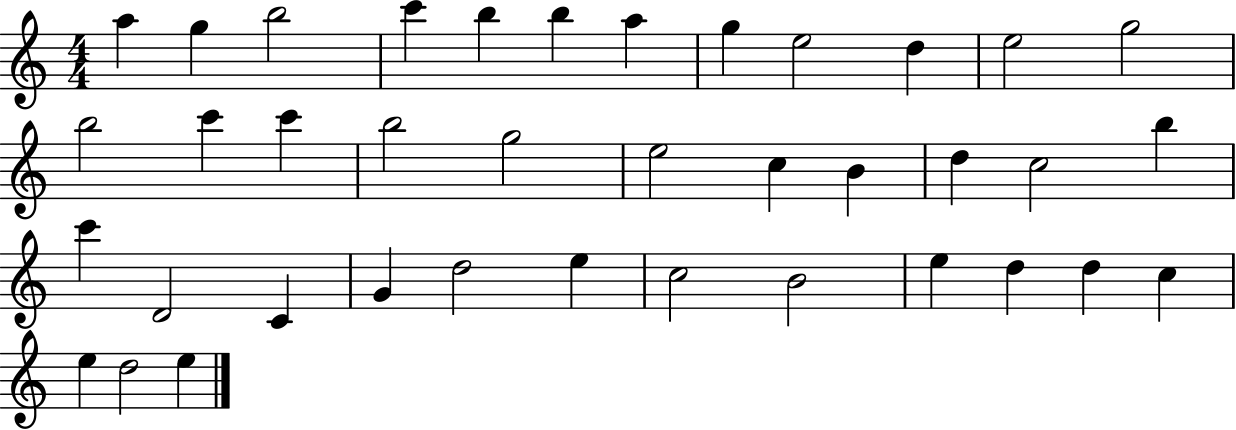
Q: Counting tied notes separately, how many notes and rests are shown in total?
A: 38